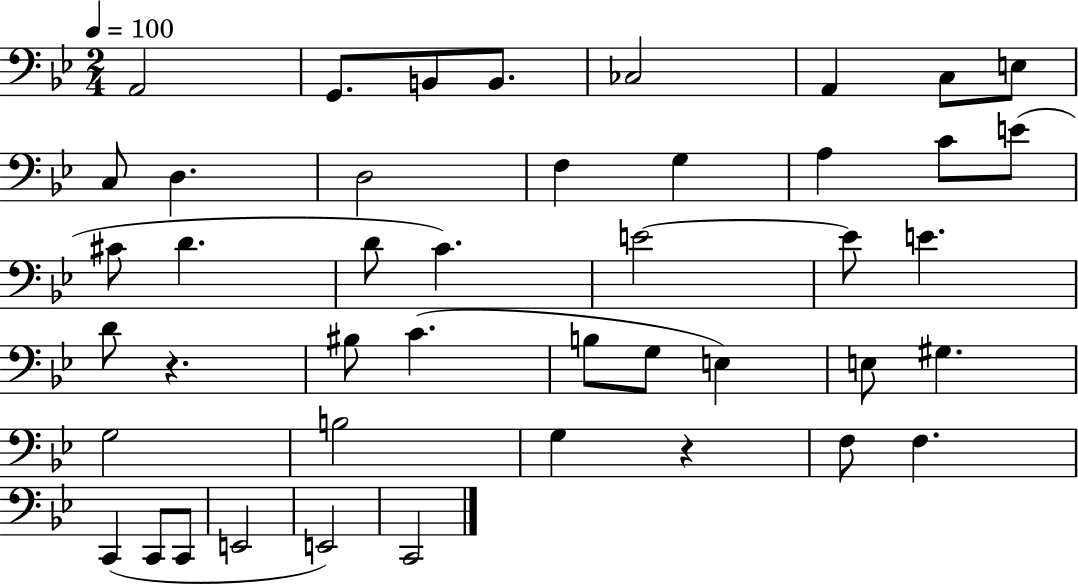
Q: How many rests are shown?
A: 2